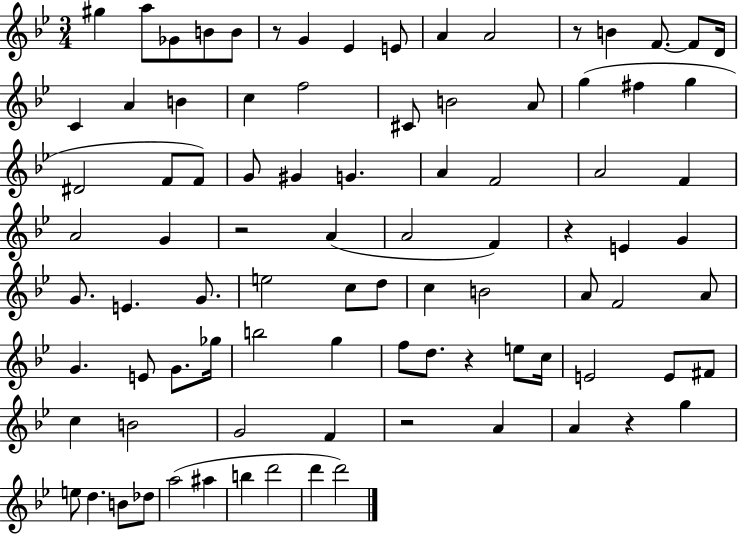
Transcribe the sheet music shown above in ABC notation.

X:1
T:
M:3/4
L:1/8
K:Bb
^g2 a _G =B =B | z G2 E2 =E | A2 A4 | z =B2 F3/2- F D/2 |
C2 A2 =B2 | c2 f4 | ^C =B4 A | (g2 ^f2 g2 |
^D4 F F) | G ^G2 =G3 | A2 F4 | A4 F2 |
A4 G2 | z4 (A2 | A4 F2) | z2 =E2 G2 |
G3/2 =E3 G3/2 | =e4 c d | c2 =B4 | A F4 A |
G3 =E G3/2 _g/2 | =b4 g2 | f d3/2 z2 =e c/2 | =E4 =E ^F |
c2 =B4 | G4 F2 | z4 A2 | A2 z2 g2 |
=e d3 =B _d | (a4 ^a2 | =b2 d'4 | d'2 d'4) |]